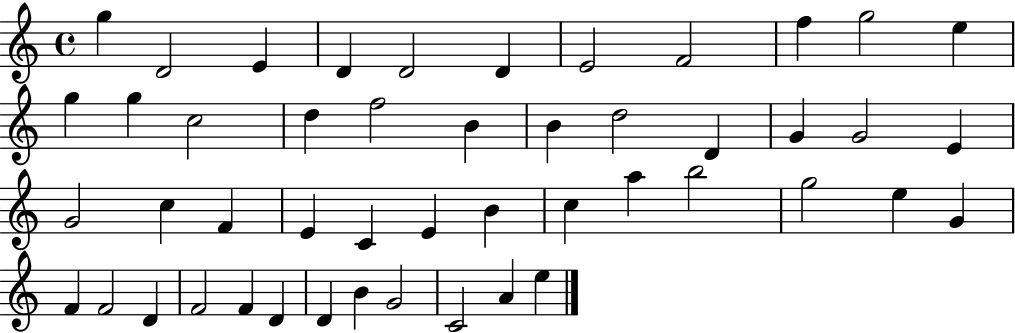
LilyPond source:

{
  \clef treble
  \time 4/4
  \defaultTimeSignature
  \key c \major
  g''4 d'2 e'4 | d'4 d'2 d'4 | e'2 f'2 | f''4 g''2 e''4 | \break g''4 g''4 c''2 | d''4 f''2 b'4 | b'4 d''2 d'4 | g'4 g'2 e'4 | \break g'2 c''4 f'4 | e'4 c'4 e'4 b'4 | c''4 a''4 b''2 | g''2 e''4 g'4 | \break f'4 f'2 d'4 | f'2 f'4 d'4 | d'4 b'4 g'2 | c'2 a'4 e''4 | \break \bar "|."
}